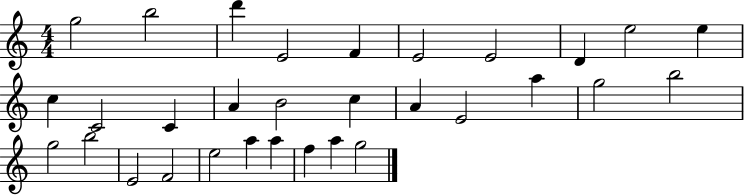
{
  \clef treble
  \numericTimeSignature
  \time 4/4
  \key c \major
  g''2 b''2 | d'''4 e'2 f'4 | e'2 e'2 | d'4 e''2 e''4 | \break c''4 c'2 c'4 | a'4 b'2 c''4 | a'4 e'2 a''4 | g''2 b''2 | \break g''2 b''2 | e'2 f'2 | e''2 a''4 a''4 | f''4 a''4 g''2 | \break \bar "|."
}